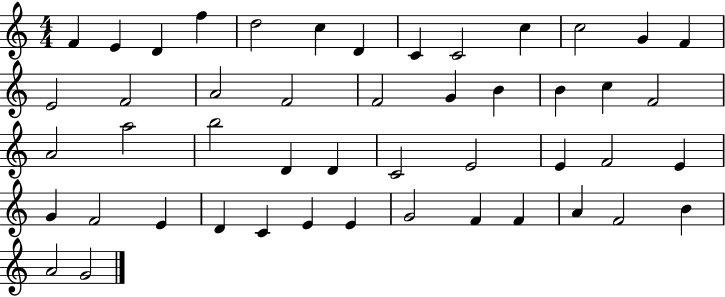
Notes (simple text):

F4/q E4/q D4/q F5/q D5/h C5/q D4/q C4/q C4/h C5/q C5/h G4/q F4/q E4/h F4/h A4/h F4/h F4/h G4/q B4/q B4/q C5/q F4/h A4/h A5/h B5/h D4/q D4/q C4/h E4/h E4/q F4/h E4/q G4/q F4/h E4/q D4/q C4/q E4/q E4/q G4/h F4/q F4/q A4/q F4/h B4/q A4/h G4/h